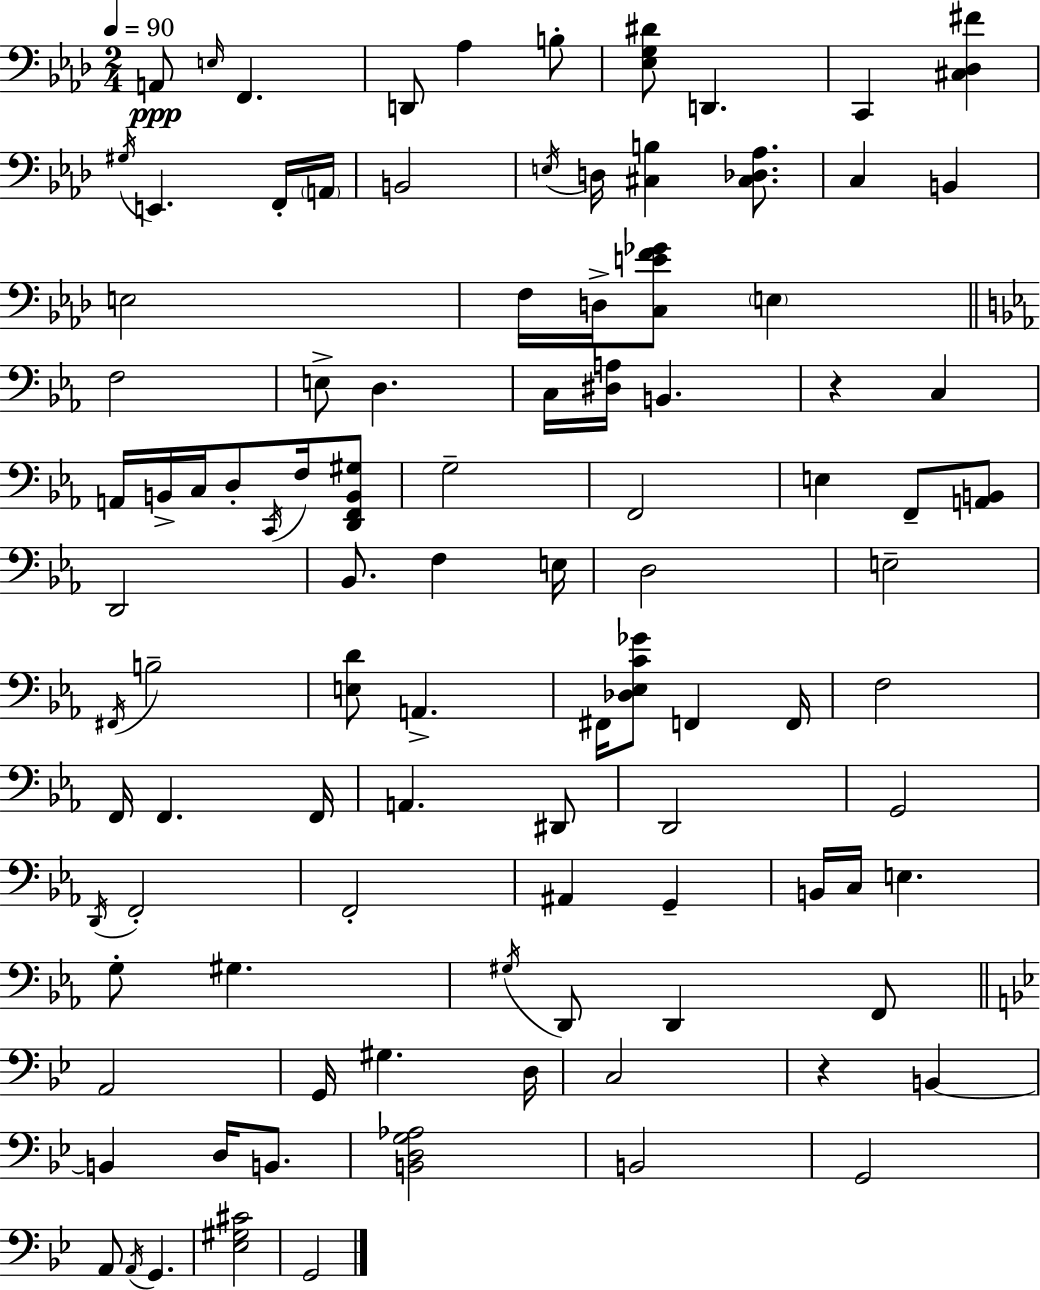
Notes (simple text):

A2/e {E3/s} F2/q. D2/e Ab3/q B3/e [Eb3,G3,D#4]/e D2/q. C2/q [C#3,Db3,F#4]/q {G#3/s} E2/q. F2/s A2/s B2/h {E3/s} D3/s [C#3,B3]/q [C#3,Db3,Ab3]/e. C3/q B2/q E3/h F3/s D3/s [C3,E4,F4,Gb4]/e E3/q F3/h E3/e D3/q. C3/s [D#3,A3]/s B2/q. R/q C3/q A2/s B2/s C3/s D3/e {C2/s} F3/s [D2,F2,B2,G#3]/e G3/h F2/h E3/q F2/e [A2,B2]/e D2/h Bb2/e. F3/q E3/s D3/h E3/h {F#2/s} B3/h [E3,D4]/e A2/q. F#2/s [Db3,Eb3,C4,Gb4]/e F2/q F2/s F3/h F2/s F2/q. F2/s A2/q. D#2/e D2/h G2/h {D2/s} F2/h F2/h A#2/q G2/q B2/s C3/s E3/q. G3/e G#3/q. {G#3/s} D2/e D2/q F2/e A2/h G2/s G#3/q. D3/s C3/h R/q B2/q B2/q D3/s B2/e. [B2,D3,G3,Ab3]/h B2/h G2/h A2/e {A2/s} G2/q. [Eb3,G#3,C#4]/h G2/h